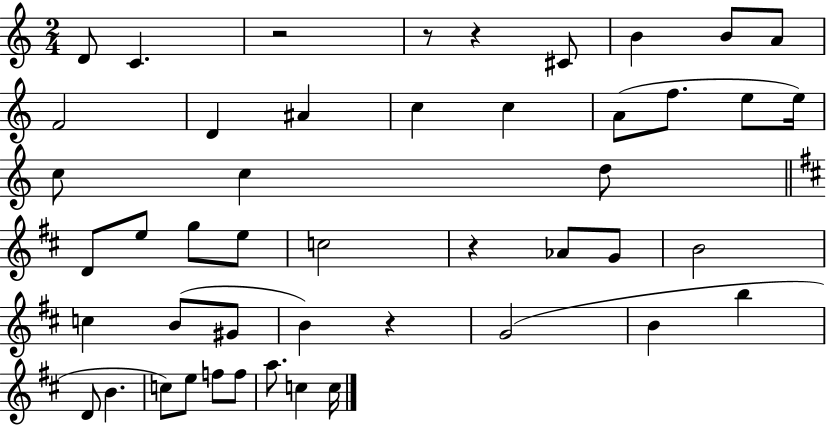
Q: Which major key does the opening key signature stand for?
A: C major